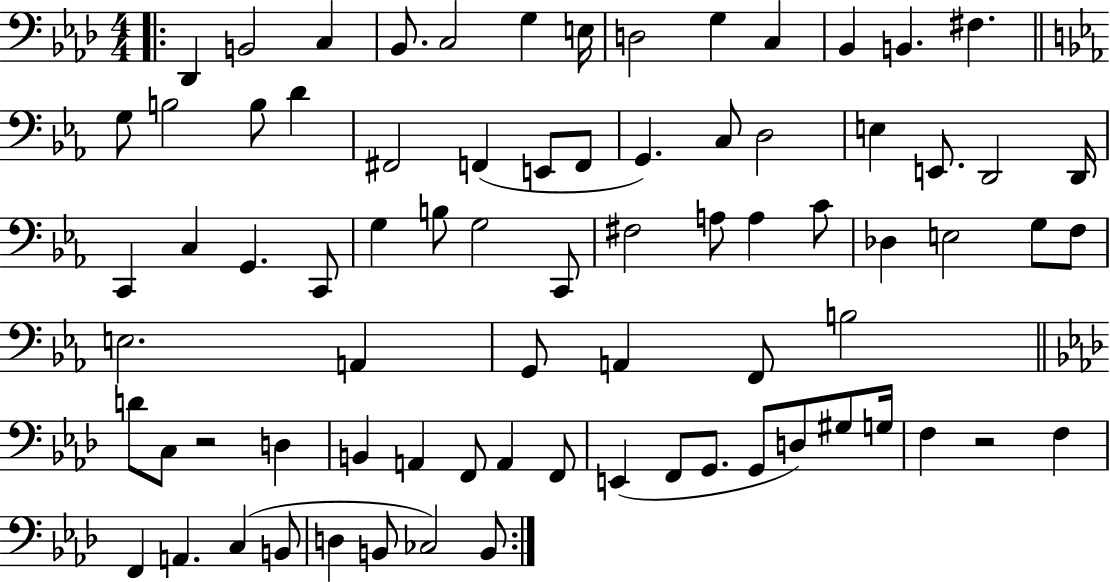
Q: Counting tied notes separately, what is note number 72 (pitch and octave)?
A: D3